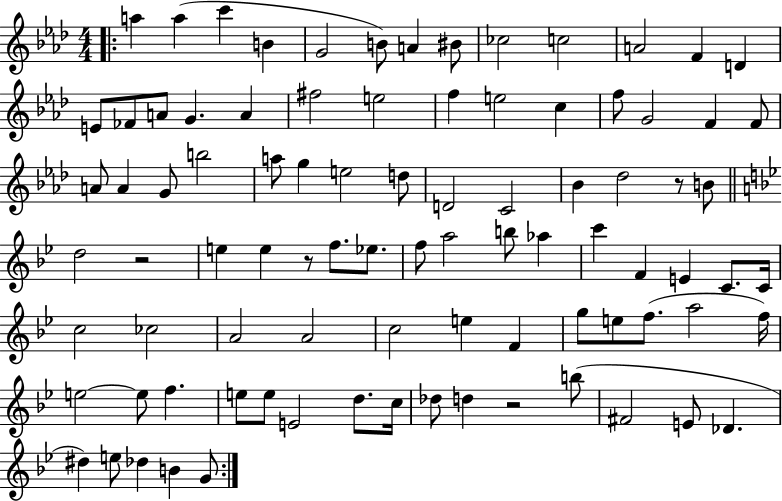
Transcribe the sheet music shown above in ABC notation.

X:1
T:
M:4/4
L:1/8
K:Ab
|: =a2 (=a2 c'2 =B2 | G4 =B) =A2 ^B | _c4 =c4 | =A4 F2 =D2 |
=E _F =A G3 =A2 | ^f4 =e4 | f2 =e4 c2 | f G4 F2 F |
=A =A2 G =b4 | =a g2 =e4 =d | =D4 C4 | B2 d4 z =B ||
K:Bb
d4 z4 | =e2 =e2 z f3/2 _e3/2 | f a4 =b _a2 | c'2 F2 =E2 C3/2 C/2 |
c4 _c4 | A4 A4 | c4 =e2 F2 | g =e (f3/2 a4 f/2) |
=e4- =e f3 | =e =e =E4 d3/2 c/2 | _d =d2 z4 (=b | ^F4 =E _D3 |
^d2) =e _d2 =B2 G :|